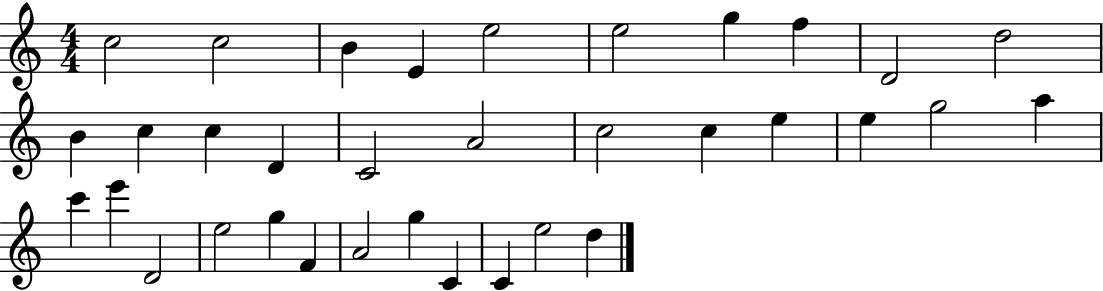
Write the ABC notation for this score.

X:1
T:
M:4/4
L:1/8
K:C
c4 c4 | B2 E2 e4 | e4 g2 f2 | D4 d4 |
B2 c2 c2 D2 | C4 A4 | c4 c2 e2 | e2 g4 a2 |
c'2 e'2 D4 | e4 g2 F2 | A4 g2 C2 | C2 e4 d2 |]